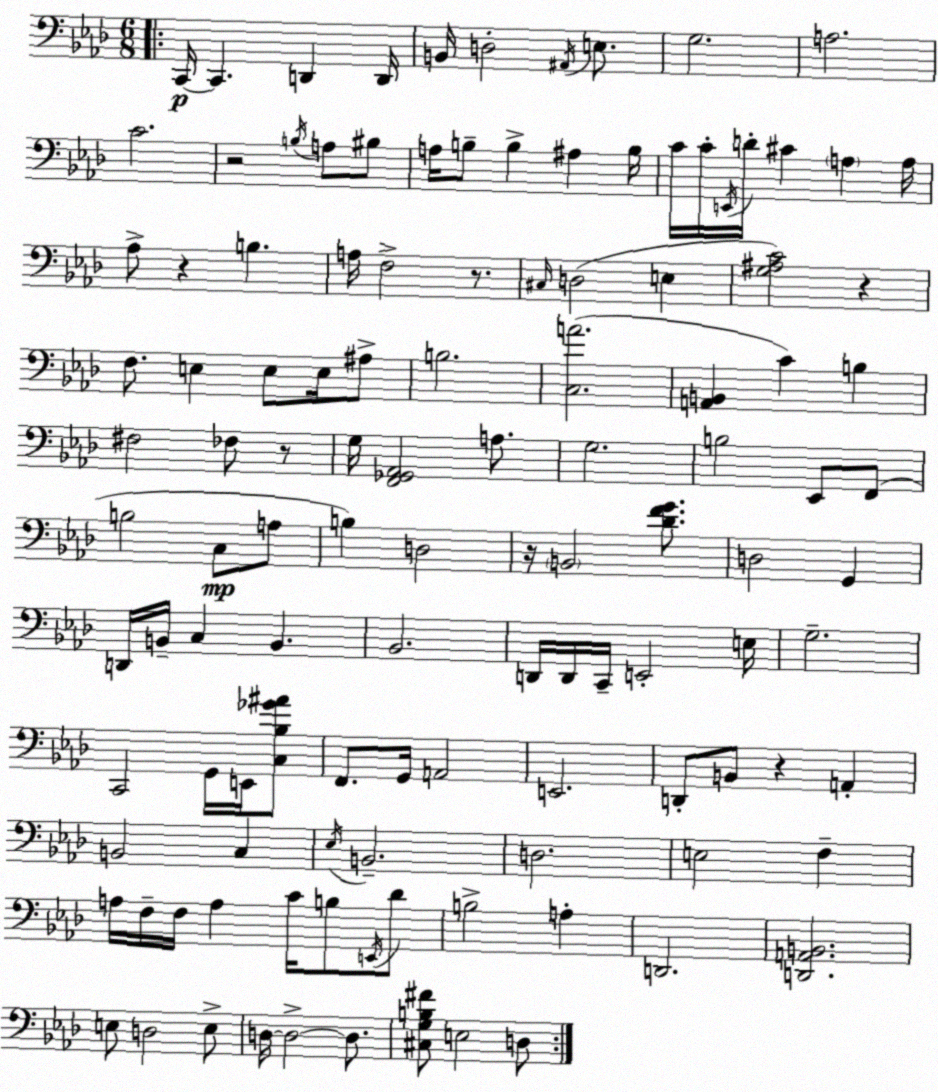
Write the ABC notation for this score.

X:1
T:
M:6/8
L:1/8
K:Ab clef=bass
|: !p!C,,/2- C,,3 =D,,2 =D,,/2 | =B,,/2 .=D,4 {/^A,,/2} =E,3/2 | G,6 | =A,6 |
C6 | z4 {/=B,/2} =A, ^B, | =A,/2 !tenuto!=B, !accent!=B,2 ^A,2 =B,/2 | C/2 .C/2 {/=E,,/2} .=D/2 ^C2 =A,2 =A,/2 |
!accent!A, z2 =B,3 | =A,/2 !accent!F,4 z3/2 | {^C,/2} (=D,4 =E,2 | [G,^A,C]4) z2 |
F,3/2 =E,2 =E, =E,/2 !accent!^A, | =B,6 | ([C,=A]6 | [=A,,=B,,]2 C2) =B,2 |
^F,4 _F, z | G,/2 [F,,_G,,A,,]4 =A,3/2 | G,6 | =B,4 E,, (F,, |
=B,4 !mp!C, =A, | =B,2) =D,4 | z/2 =B,,4 [DFG]3/2 | =D,4 G,,2 |
=D,,/2 !tenuto!=B,,/2 C,2 =B,,3 | B,,6 | =D,,/2 =D,,/2 !tenuto!C,,/2 .=E,,4 =E,/2 | !tenuto!G,6 |
C,,4 G,,/2 =E,,/2 [C,B,_G^A] | F,,3/2 G,,/2 =A,,4 | =E,,6 | .=D,, =B,, z2 .=A,,2 |
=B,,4 C,2 | {/E,/2} !tenuto!=B,,6 | =D,6 | =E,4 !tenuto!F,2 |
=A,/2 !tenuto!F,/2 F,/2 =A,2 C/2 =B, {/=E,,/2} D | !accent!=B,4 .=A,2 | =D,,6 | [=D,,=A,,=B,,]6 |
=E, =D,4 !accent!=E, | =D,/2- !accent!=D,4- =D,3/2 | [^C,G,=B,^F] =E,4 =D, :|